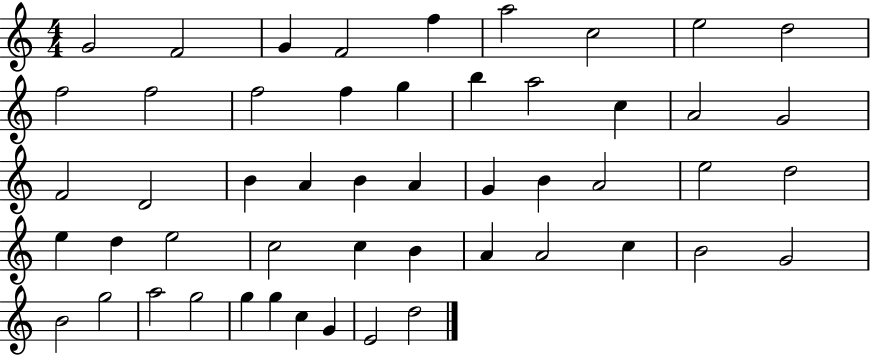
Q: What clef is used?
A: treble